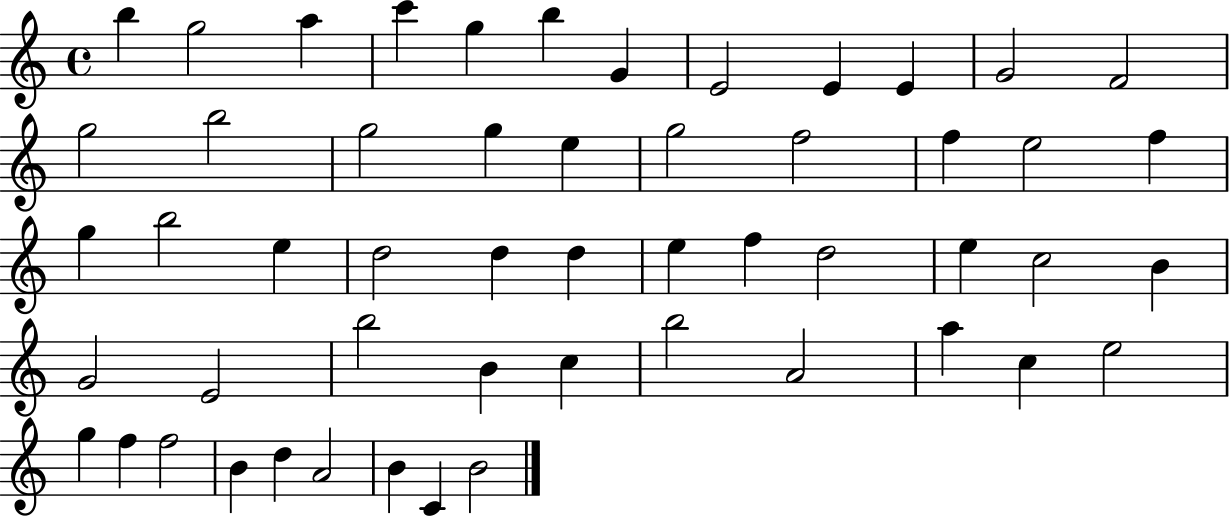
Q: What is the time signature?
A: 4/4